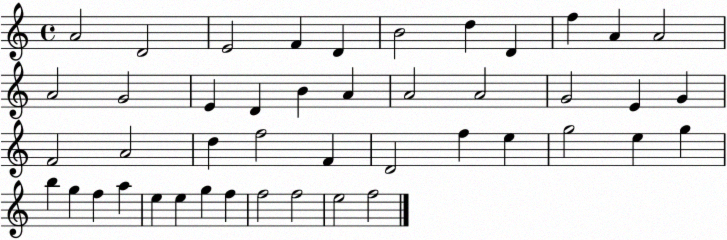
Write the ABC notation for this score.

X:1
T:
M:C
L:1/8
K:C
A4 D4 | E4 F2 D2 | B4 d2 D2 | f2 A2 A4 |
A4 G4 | E2 D2 B2 A2 | A4 A4 | G4 E2 G2 |
F4 A4 | d2 f4 F2 | D4 f2 e2 | g4 e2 g2 |
b2 g2 f2 a2 | e2 e2 g2 f2 | f4 f4 | e4 f4 |]